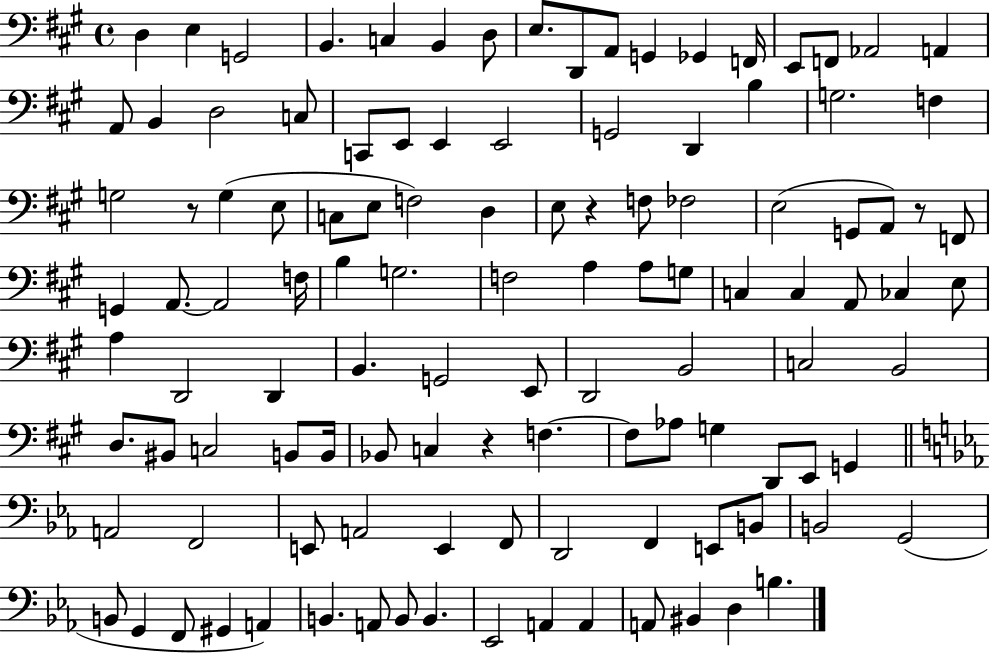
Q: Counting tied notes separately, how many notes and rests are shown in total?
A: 115